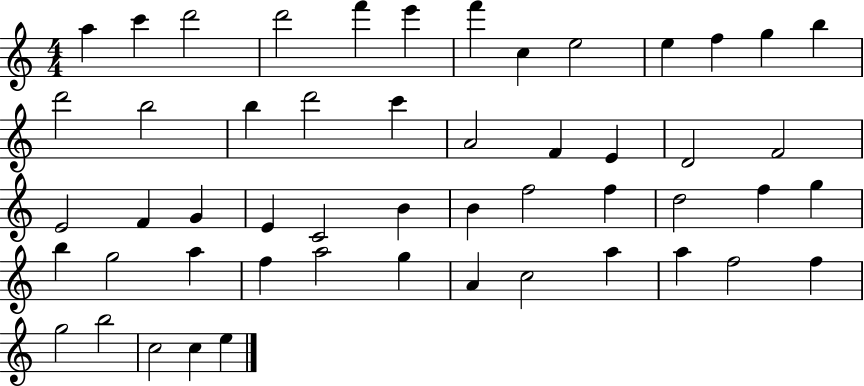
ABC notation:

X:1
T:
M:4/4
L:1/8
K:C
a2 c'2 d'4 | d'4 f'2 e'2 | f'2 c2 e4 | e2 f2 g2 b2 |
d'4 b4 | b2 d'4 c'2 | A4 F2 E2 | D4 F4 |
E4 F2 G2 | E2 C4 B2 | B2 f4 f2 | d4 f2 g2 |
b2 g4 a2 | f2 a4 g2 | A2 c4 a2 | a2 f4 f2 |
g4 b4 | c4 c2 e2 |]